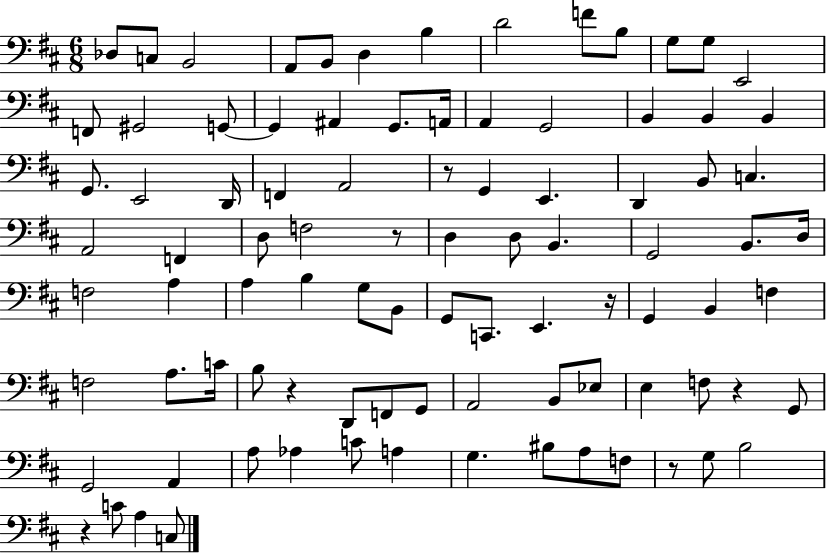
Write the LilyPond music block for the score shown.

{
  \clef bass
  \numericTimeSignature
  \time 6/8
  \key d \major
  des8 c8 b,2 | a,8 b,8 d4 b4 | d'2 f'8 b8 | g8 g8 e,2 | \break f,8 gis,2 g,8~ | g,4 ais,4 g,8. a,16 | a,4 g,2 | b,4 b,4 b,4 | \break g,8. e,2 d,16 | f,4 a,2 | r8 g,4 e,4. | d,4 b,8 c4. | \break a,2 f,4 | d8 f2 r8 | d4 d8 b,4. | g,2 b,8. d16 | \break f2 a4 | a4 b4 g8 b,8 | g,8 c,8. e,4. r16 | g,4 b,4 f4 | \break f2 a8. c'16 | b8 r4 d,8 f,8 g,8 | a,2 b,8 ees8 | e4 f8 r4 g,8 | \break g,2 a,4 | a8 aes4 c'8 a4 | g4. bis8 a8 f8 | r8 g8 b2 | \break r4 c'8 a4 c8 | \bar "|."
}